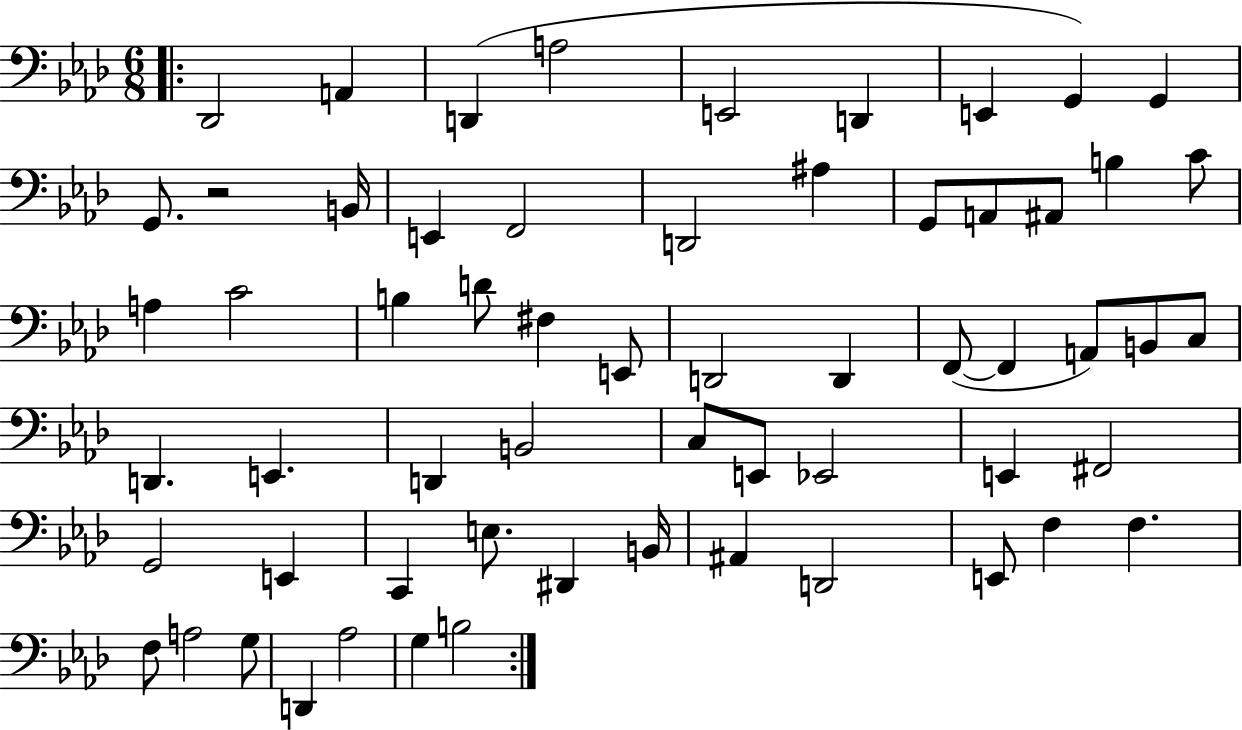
{
  \clef bass
  \numericTimeSignature
  \time 6/8
  \key aes \major
  \repeat volta 2 { \bar ".|:" des,2 a,4 | d,4( a2 | e,2 d,4 | e,4 g,4) g,4 | \break g,8. r2 b,16 | e,4 f,2 | d,2 ais4 | g,8 a,8 ais,8 b4 c'8 | \break a4 c'2 | b4 d'8 fis4 e,8 | d,2 d,4 | f,8~( f,4 a,8) b,8 c8 | \break d,4. e,4. | d,4 b,2 | c8 e,8 ees,2 | e,4 fis,2 | \break g,2 e,4 | c,4 e8. dis,4 b,16 | ais,4 d,2 | e,8 f4 f4. | \break f8 a2 g8 | d,4 aes2 | g4 b2 | }
}